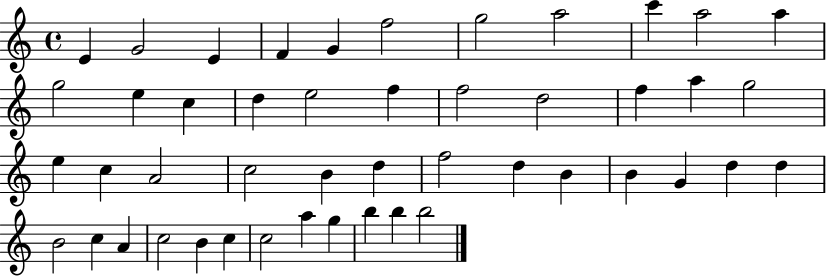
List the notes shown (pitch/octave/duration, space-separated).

E4/q G4/h E4/q F4/q G4/q F5/h G5/h A5/h C6/q A5/h A5/q G5/h E5/q C5/q D5/q E5/h F5/q F5/h D5/h F5/q A5/q G5/h E5/q C5/q A4/h C5/h B4/q D5/q F5/h D5/q B4/q B4/q G4/q D5/q D5/q B4/h C5/q A4/q C5/h B4/q C5/q C5/h A5/q G5/q B5/q B5/q B5/h